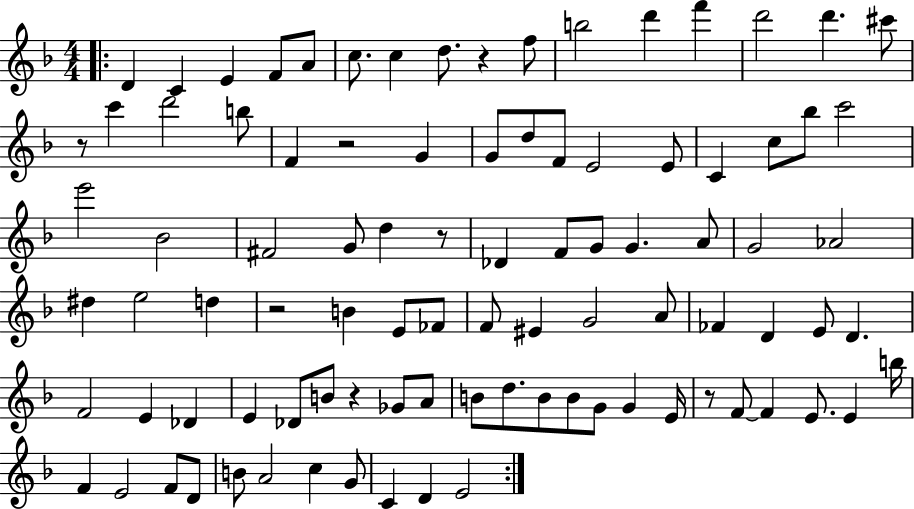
{
  \clef treble
  \numericTimeSignature
  \time 4/4
  \key f \major
  \repeat volta 2 { \bar ".|:" d'4 c'4 e'4 f'8 a'8 | c''8. c''4 d''8. r4 f''8 | b''2 d'''4 f'''4 | d'''2 d'''4. cis'''8 | \break r8 c'''4 d'''2 b''8 | f'4 r2 g'4 | g'8 d''8 f'8 e'2 e'8 | c'4 c''8 bes''8 c'''2 | \break e'''2 bes'2 | fis'2 g'8 d''4 r8 | des'4 f'8 g'8 g'4. a'8 | g'2 aes'2 | \break dis''4 e''2 d''4 | r2 b'4 e'8 fes'8 | f'8 eis'4 g'2 a'8 | fes'4 d'4 e'8 d'4. | \break f'2 e'4 des'4 | e'4 des'8 b'8 r4 ges'8 a'8 | b'8 d''8. b'8 b'8 g'8 g'4 e'16 | r8 f'8~ f'4 e'8. e'4 b''16 | \break f'4 e'2 f'8 d'8 | b'8 a'2 c''4 g'8 | c'4 d'4 e'2 | }
}